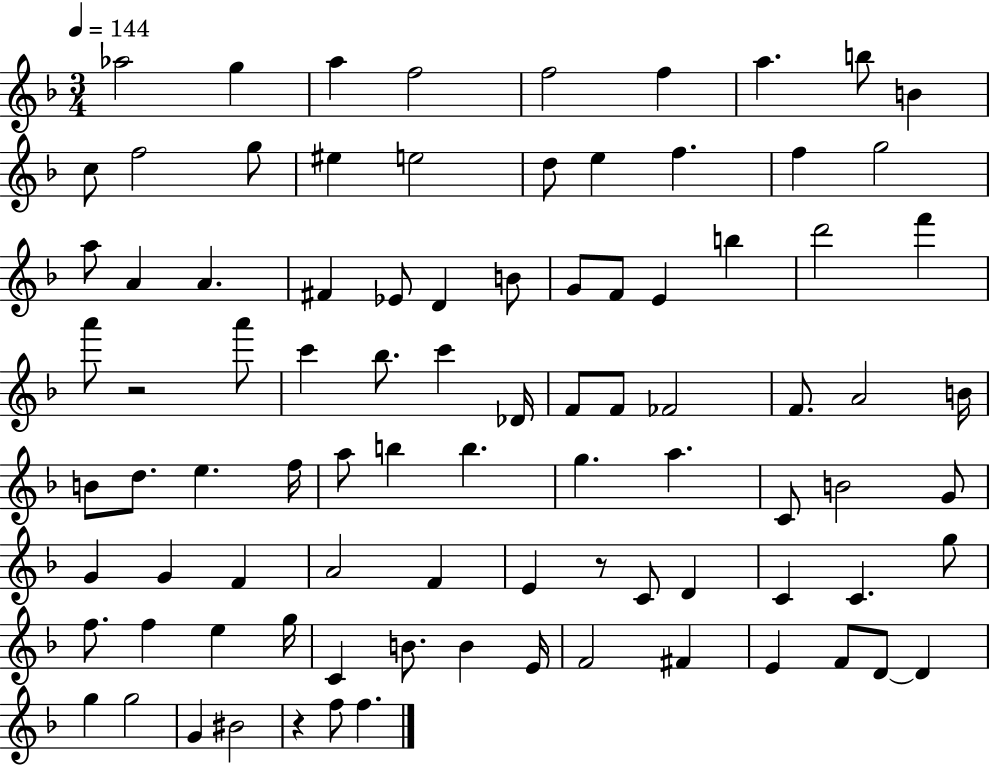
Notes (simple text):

Ab5/h G5/q A5/q F5/h F5/h F5/q A5/q. B5/e B4/q C5/e F5/h G5/e E#5/q E5/h D5/e E5/q F5/q. F5/q G5/h A5/e A4/q A4/q. F#4/q Eb4/e D4/q B4/e G4/e F4/e E4/q B5/q D6/h F6/q A6/e R/h A6/e C6/q Bb5/e. C6/q Db4/s F4/e F4/e Fb4/h F4/e. A4/h B4/s B4/e D5/e. E5/q. F5/s A5/e B5/q B5/q. G5/q. A5/q. C4/e B4/h G4/e G4/q G4/q F4/q A4/h F4/q E4/q R/e C4/e D4/q C4/q C4/q. G5/e F5/e. F5/q E5/q G5/s C4/q B4/e. B4/q E4/s F4/h F#4/q E4/q F4/e D4/e D4/q G5/q G5/h G4/q B#4/h R/q F5/e F5/q.